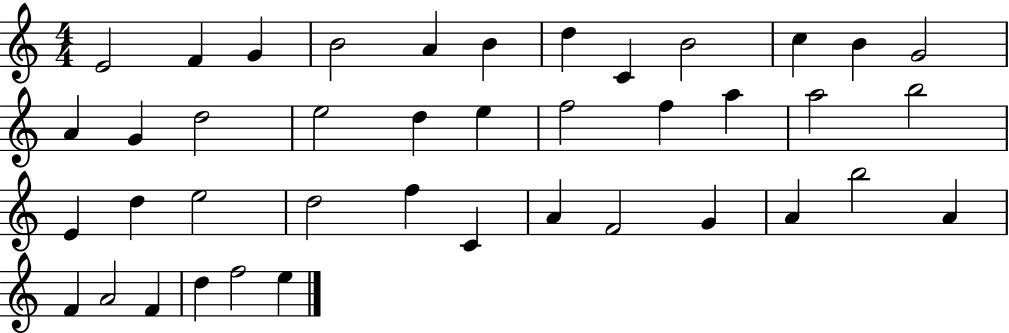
X:1
T:
M:4/4
L:1/8
K:C
E4 F2 G2 | B4 A2 B2 | d2 C2 B4 | c2 B2 G4 |
A2 G2 d4 | e4 d2 e2 | f4 f2 a2 | a4 b4 |
E2 d2 e4 | d4 f2 C2 | A2 F4 G2 | A2 b4 A2 |
F2 A4 F2 | d2 f4 e2 |]